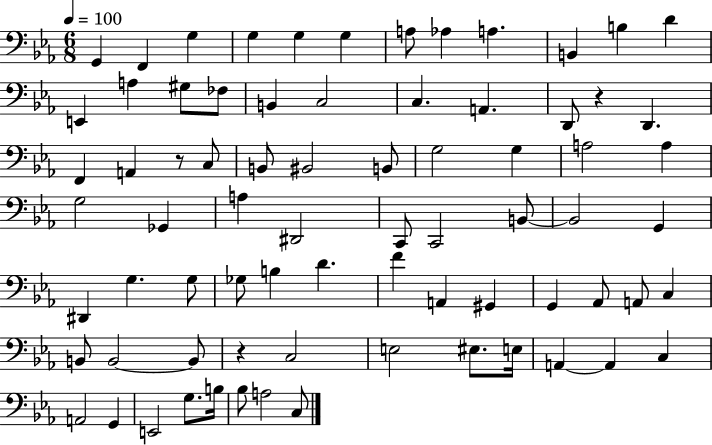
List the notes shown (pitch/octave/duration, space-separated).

G2/q F2/q G3/q G3/q G3/q G3/q A3/e Ab3/q A3/q. B2/q B3/q D4/q E2/q A3/q G#3/e Fb3/e B2/q C3/h C3/q. A2/q. D2/e R/q D2/q. F2/q A2/q R/e C3/e B2/e B#2/h B2/e G3/h G3/q A3/h A3/q G3/h Gb2/q A3/q D#2/h C2/e C2/h B2/e B2/h G2/q D#2/q G3/q. G3/e Gb3/e B3/q D4/q. F4/q A2/q G#2/q G2/q Ab2/e A2/e C3/q B2/e B2/h B2/e R/q C3/h E3/h E#3/e. E3/s A2/q A2/q C3/q A2/h G2/q E2/h G3/e. B3/s Bb3/e A3/h C3/e